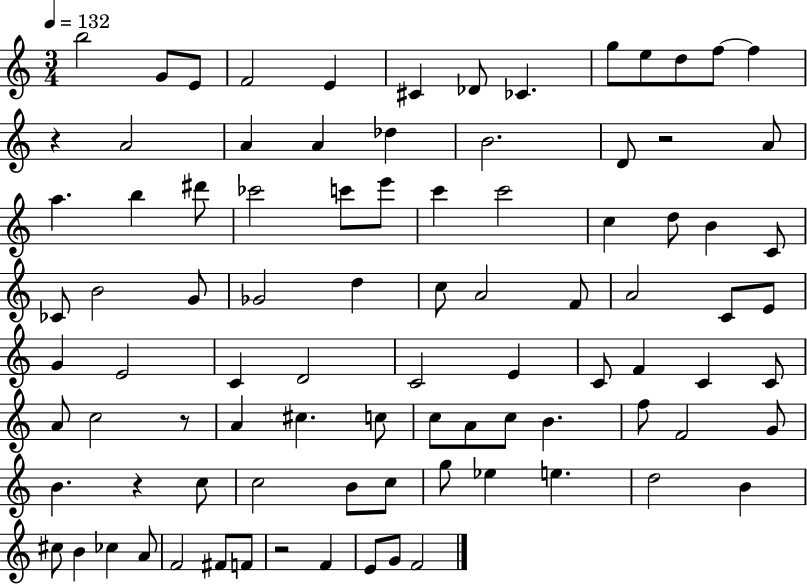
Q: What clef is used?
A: treble